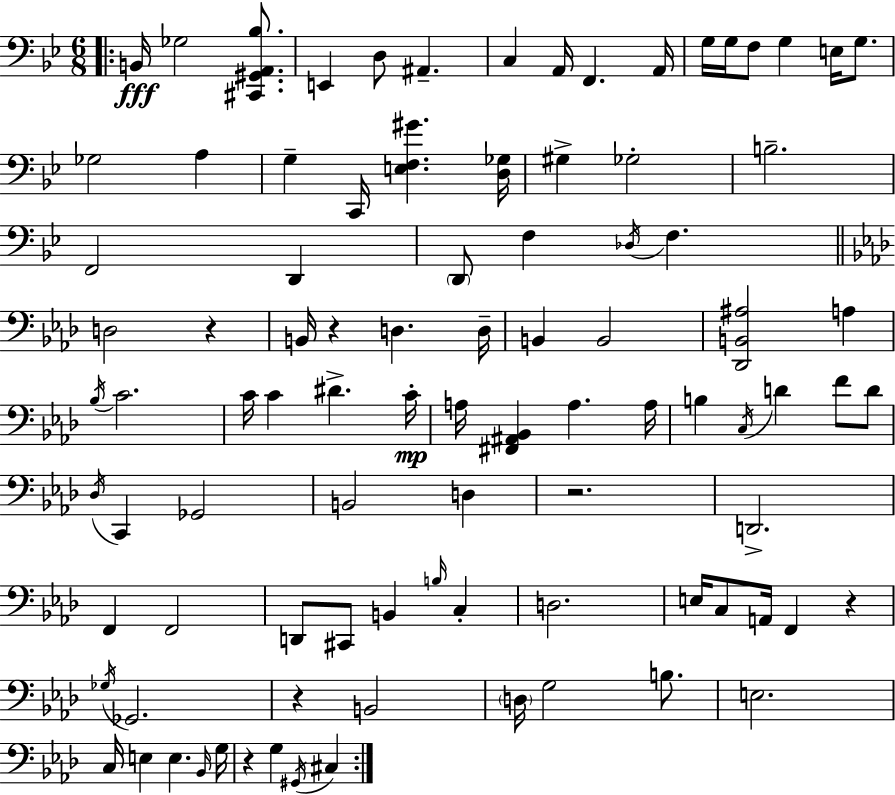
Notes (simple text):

B2/s Gb3/h [C#2,G#2,A2,Bb3]/e. E2/q D3/e A#2/q. C3/q A2/s F2/q. A2/s G3/s G3/s F3/e G3/q E3/s G3/e. Gb3/h A3/q G3/q C2/s [E3,F3,G#4]/q. [D3,Gb3]/s G#3/q Gb3/h B3/h. F2/h D2/q D2/e F3/q {Db3/s} F3/q. D3/h R/q B2/s R/q D3/q. D3/s B2/q B2/h [Db2,B2,A#3]/h A3/q {Bb3/s} C4/h. C4/s C4/q D#4/q. C4/s A3/s [F#2,A#2,Bb2]/q A3/q. A3/s B3/q {C3/s} D4/q F4/e D4/e {Db3/s} C2/q Gb2/h B2/h D3/q R/h. D2/h. F2/q F2/h D2/e C#2/e B2/q {B3/s} C3/q D3/h. E3/s C3/e A2/s F2/q R/q {Gb3/s} Gb2/h. R/q B2/h D3/s G3/h B3/e. E3/h. C3/s E3/q E3/q. {Bb2/s} G3/s R/q G3/q {G#2/s} C#3/q